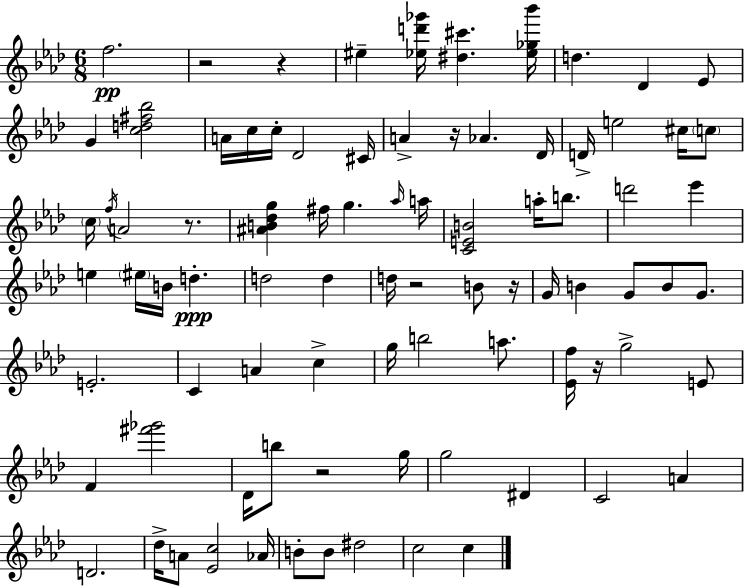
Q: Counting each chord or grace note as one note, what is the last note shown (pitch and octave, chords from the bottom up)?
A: C5